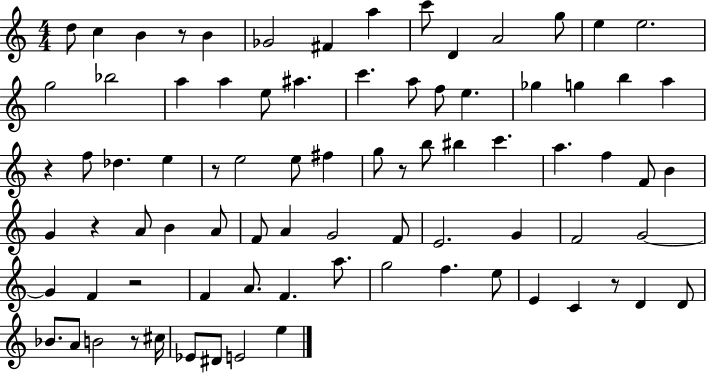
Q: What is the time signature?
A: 4/4